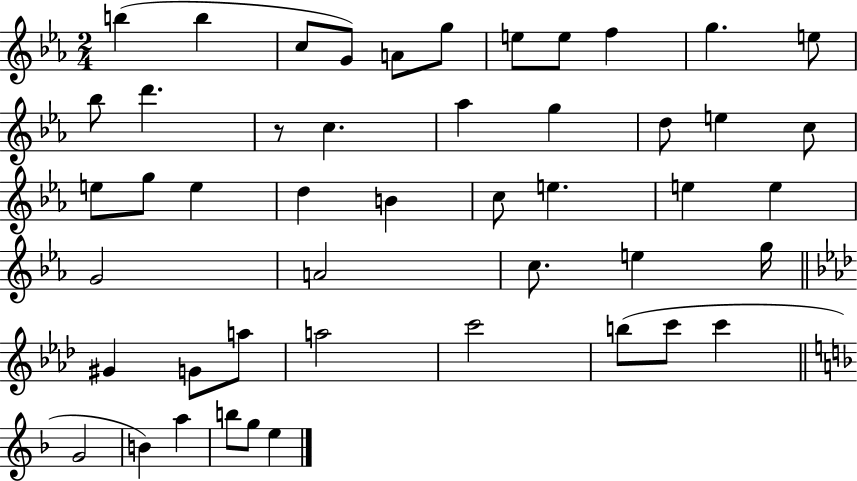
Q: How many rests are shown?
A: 1